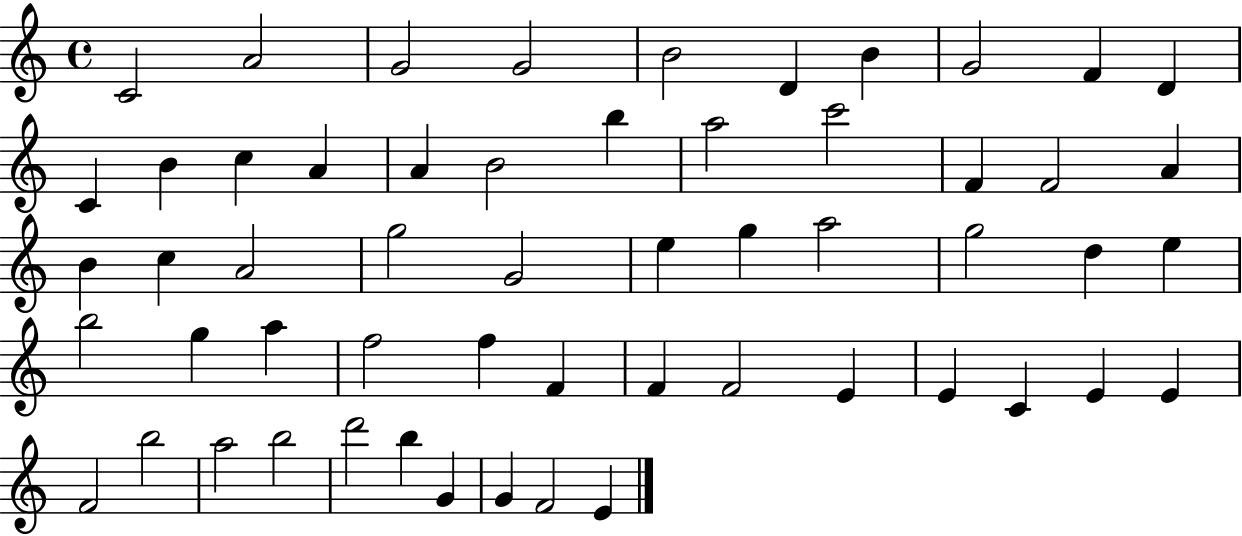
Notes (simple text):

C4/h A4/h G4/h G4/h B4/h D4/q B4/q G4/h F4/q D4/q C4/q B4/q C5/q A4/q A4/q B4/h B5/q A5/h C6/h F4/q F4/h A4/q B4/q C5/q A4/h G5/h G4/h E5/q G5/q A5/h G5/h D5/q E5/q B5/h G5/q A5/q F5/h F5/q F4/q F4/q F4/h E4/q E4/q C4/q E4/q E4/q F4/h B5/h A5/h B5/h D6/h B5/q G4/q G4/q F4/h E4/q